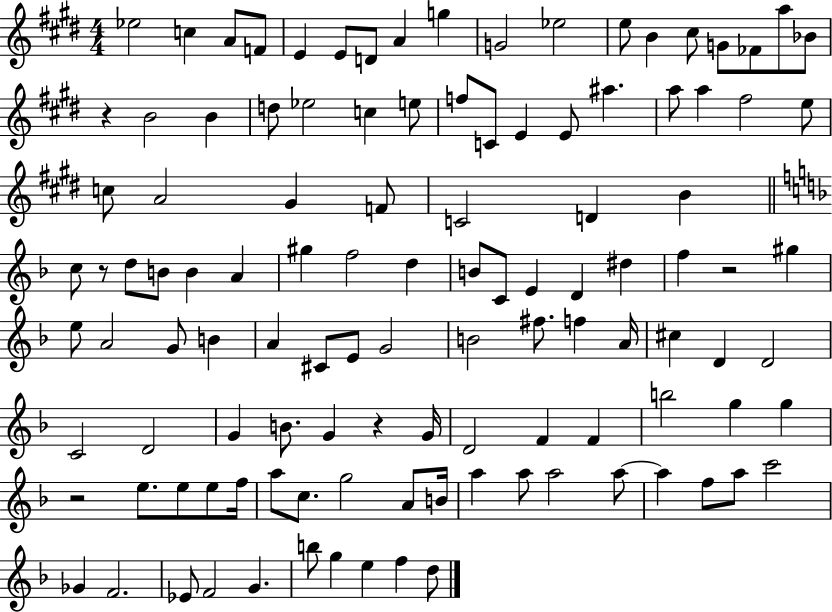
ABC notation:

X:1
T:
M:4/4
L:1/8
K:E
_e4 =c2 A =F | E2 E =D A2 =g2 | =G4 _e4 | e B2 c =G _F a _B |
z2 B4 B2 | =d _e4 =c2 =e | =f =C E2 E ^a3 | a a2 f4 e |
=c A4 G2 =F | =C4 =D2 B2 ||
K:Dm
c z d =B =B2 A2 | ^g2 f4 d2 | =B C E2 D2 ^d2 | f2 z4 ^g2 |
e A4 G =B2 | A2 ^C E G4 | =B4 ^f3/2 =f2 A/2 | ^c2 D2 D4 |
C4 D4 | G2 =B3/2 G2 z2 G/2 | D4 F2 F2 | =b4 g2 g2 |
z4 e3/2 e e f/2 | a c3/2 g4 A =B/2 | a2 a a4 a- | a2 f a c'4 |
_G2 F6 | _E F4 G3 | =b g2 e2 f2 d |]